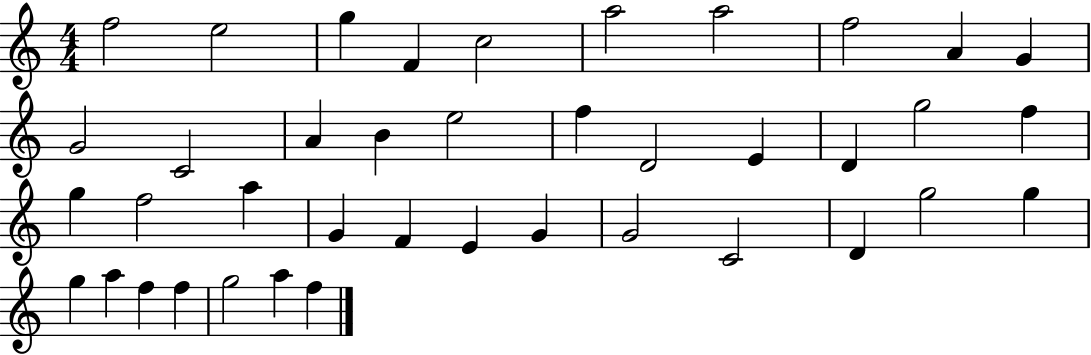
X:1
T:
M:4/4
L:1/8
K:C
f4 e4 | g2 F2 c4 | a4 a4 | f4 A2 G2 |
G4 C4 | A2 B2 e4 | f2 D4 E2 | D2 g4 f2 |
g2 f4 a2 | G2 F2 E2 G2 | G4 C4 | D2 g4 g2 |
g2 a2 f2 f2 | g4 a2 f2 |]